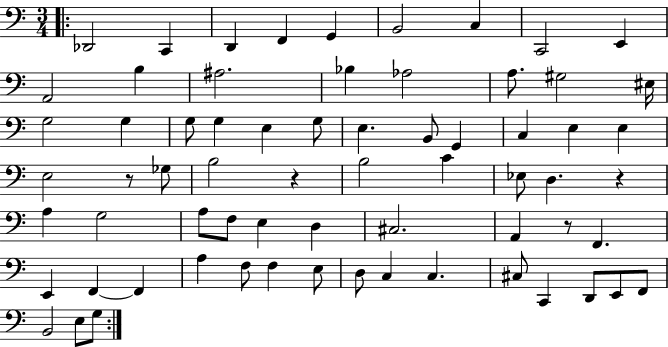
{
  \clef bass
  \numericTimeSignature
  \time 3/4
  \key c \major
  \repeat volta 2 { \bar ".|:" des,2 c,4 | d,4 f,4 g,4 | b,2 c4 | c,2 e,4 | \break a,2 b4 | ais2. | bes4 aes2 | a8. gis2 eis16 | \break g2 g4 | g8 g4 e4 g8 | e4. b,8 g,4 | c4 e4 e4 | \break e2 r8 ges8 | b2 r4 | b2 c'4 | ees8 d4. r4 | \break a4 g2 | a8 f8 e4 d4 | cis2. | a,4 r8 f,4. | \break e,4 f,4~ f,4 | a4 f8 f4 e8 | d8 c4 c4. | cis8 c,4 d,8 e,8 f,8 | \break b,2 e8 g8 | }
}